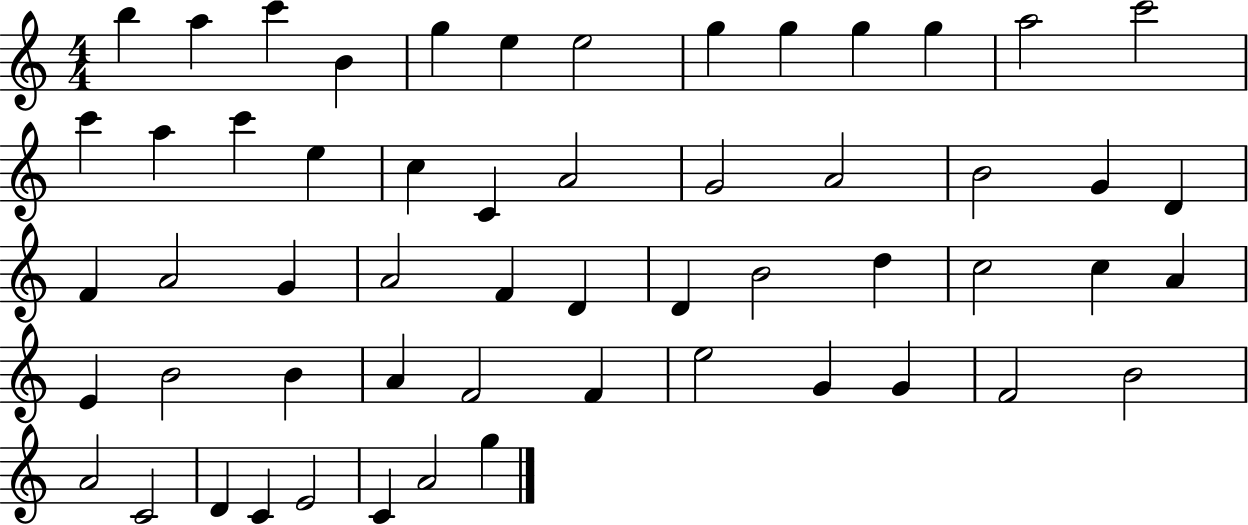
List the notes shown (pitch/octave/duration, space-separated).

B5/q A5/q C6/q B4/q G5/q E5/q E5/h G5/q G5/q G5/q G5/q A5/h C6/h C6/q A5/q C6/q E5/q C5/q C4/q A4/h G4/h A4/h B4/h G4/q D4/q F4/q A4/h G4/q A4/h F4/q D4/q D4/q B4/h D5/q C5/h C5/q A4/q E4/q B4/h B4/q A4/q F4/h F4/q E5/h G4/q G4/q F4/h B4/h A4/h C4/h D4/q C4/q E4/h C4/q A4/h G5/q